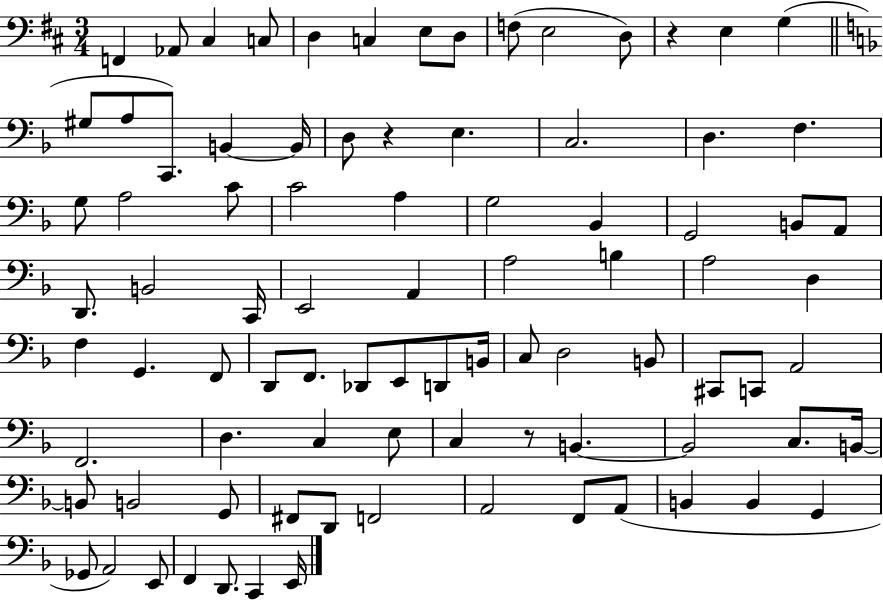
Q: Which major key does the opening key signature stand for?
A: D major